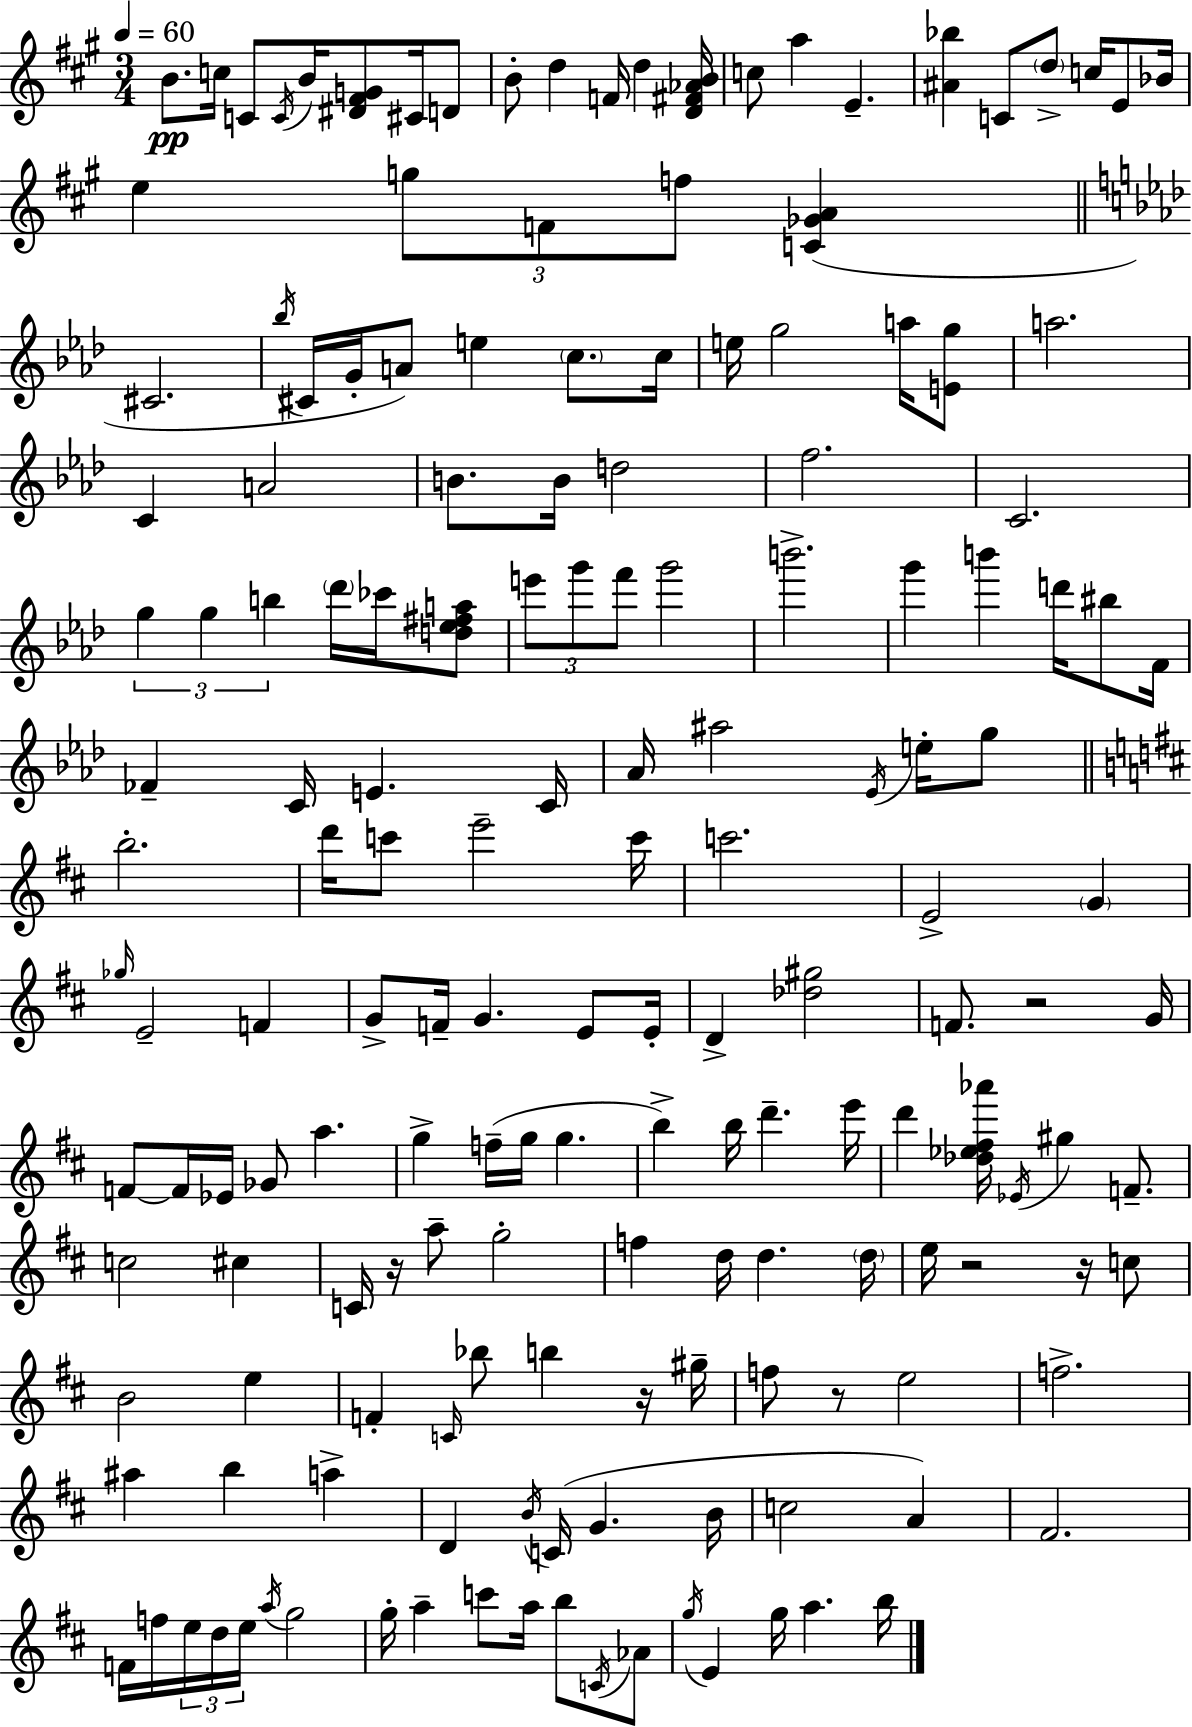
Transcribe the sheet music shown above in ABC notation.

X:1
T:
M:3/4
L:1/8
Q:1/4=60
K:A
!pp!B3/2 =c/2 =C {/=C/2} B/2 [^DF=G] ^C/2 =D | .B d2 =F/2 d2 [D^F_AB]/2 | =c a2 !tenuto!E3 | [^A_b]2 =C !accent!d =c/2 E _B/2 |
e2 (3=g =F =f ([=C_GA]2 ||
K:Fm
^C6 | {/b/2} ^C/2 .G/2 =A) =e2 =c3/2 =c/2 | =e/2 g4 =a/2 [=Eg] | =a6 |
C2 =A4 | =B3/2 =B/2 =d4 | f6 | C6 |
(3g2 g2 =b2 d'/2 _c'/2 [=de^f=a] | (3=e' g' f' g'4 | !accent!=b'6 | g'2 =b'2 =d'/2 ^b F/2 |
!tenuto!_F2 C/2 =E3 C/2 | A/2 ^a4 {/E/2} .=e/2 g ||
K:Bm
.b6 | d'/2 =c' !tenuto!e'4 =c'/2 | =c'6 | !accent!E4 G2 |
{_g/2} !tenuto!E4 =F2 | !accent!G !tenuto!=F/2 G3 E .E/2 | !accent!D2 [_d^g]4 | =F3/2 z4 G/2 |
=F- =F/2 _E/2 _G a3 | !accent!g2 (!tenuto!=f/2 g/2 g3 | !accent!b2) b/2 !tenuto!d'3 e'/2 | d'2 [_d_ef_a']/2 {/_E/2} ^g2 !tenuto!=F3/2 |
=c4 ^c2 | =C/2 z/2 !tenuto!a .g4 | =f2 d/2 d3 d/2 | e/2 z4 z/2 =c |
B4 e2 | .=F2 {=C/2} _b =b2 z/2 !tenuto!^g/2 | =f z e4 | !accent!=f6 |
^a2 b2 !accent!=a2 | D2 {/B/2} (=C/2 G3 B/2 | =c4 A2) | F6 |
=F/2 =f/2 (3e/2 d/2 e/2 {/a/2} g4 | .g/2 !tenuto!a2 =c' a/2 b {/=C/2} _A | {/g/2} E2 g/2 a3 b/2 |]